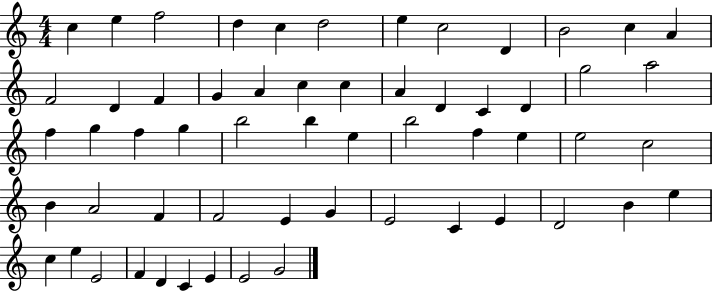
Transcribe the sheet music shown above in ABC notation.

X:1
T:
M:4/4
L:1/8
K:C
c2 e2 f4 | d2 c2 d4 | e2 c4 D2 | B4 c2 A2 |
F4 D2 F2 | G2 A2 c2 c2 | A2 D2 C2 D2 | g4 a4 |
f2 g2 f2 g2 | b4 b2 e2 | b4 f2 e2 | e4 c4 |
B2 A4 F2 | F4 E2 G2 | E4 C2 E2 | D4 B2 e2 |
c2 e2 E4 | F2 D2 C2 E2 | E4 G4 |]